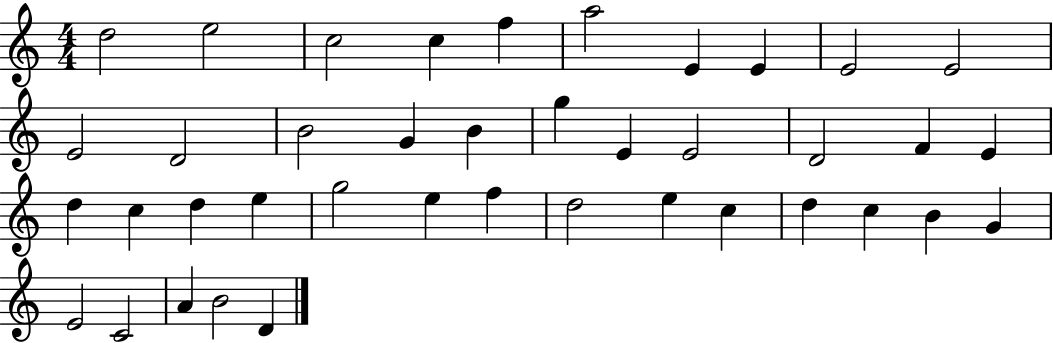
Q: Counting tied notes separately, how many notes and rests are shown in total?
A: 40